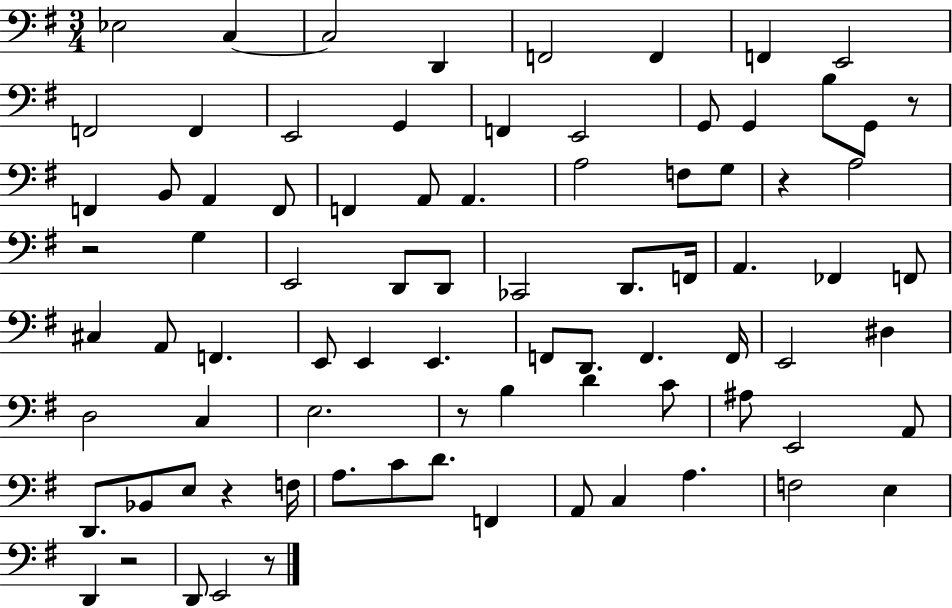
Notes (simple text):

Eb3/h C3/q C3/h D2/q F2/h F2/q F2/q E2/h F2/h F2/q E2/h G2/q F2/q E2/h G2/e G2/q B3/e G2/e R/e F2/q B2/e A2/q F2/e F2/q A2/e A2/q. A3/h F3/e G3/e R/q A3/h R/h G3/q E2/h D2/e D2/e Cb2/h D2/e. F2/s A2/q. Fb2/q F2/e C#3/q A2/e F2/q. E2/e E2/q E2/q. F2/e D2/e. F2/q. F2/s E2/h D#3/q D3/h C3/q E3/h. R/e B3/q D4/q C4/e A#3/e E2/h A2/e D2/e. Bb2/e E3/e R/q F3/s A3/e. C4/e D4/e. F2/q A2/e C3/q A3/q. F3/h E3/q D2/q R/h D2/e E2/h R/e